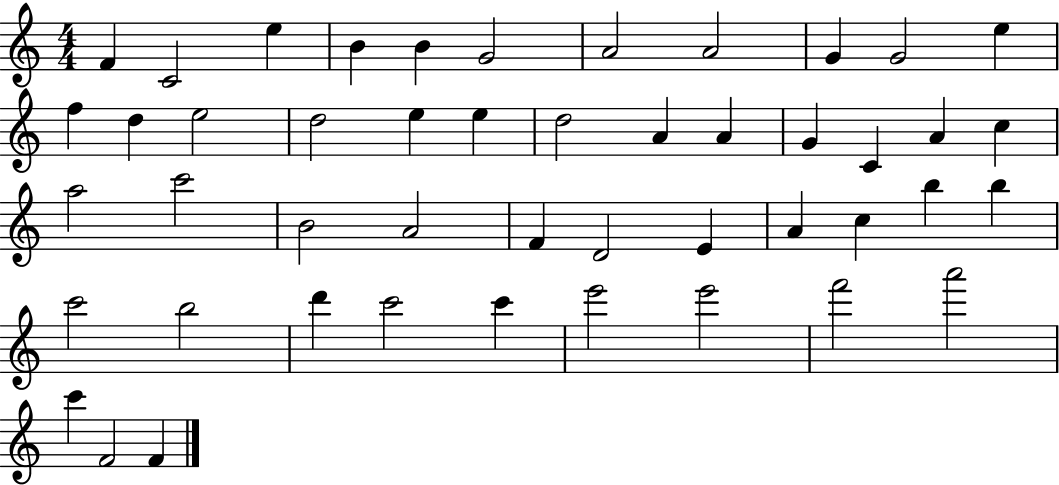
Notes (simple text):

F4/q C4/h E5/q B4/q B4/q G4/h A4/h A4/h G4/q G4/h E5/q F5/q D5/q E5/h D5/h E5/q E5/q D5/h A4/q A4/q G4/q C4/q A4/q C5/q A5/h C6/h B4/h A4/h F4/q D4/h E4/q A4/q C5/q B5/q B5/q C6/h B5/h D6/q C6/h C6/q E6/h E6/h F6/h A6/h C6/q F4/h F4/q